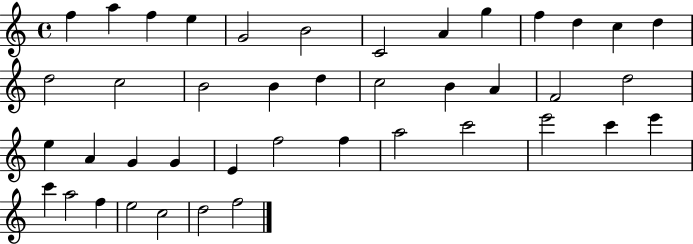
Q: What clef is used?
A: treble